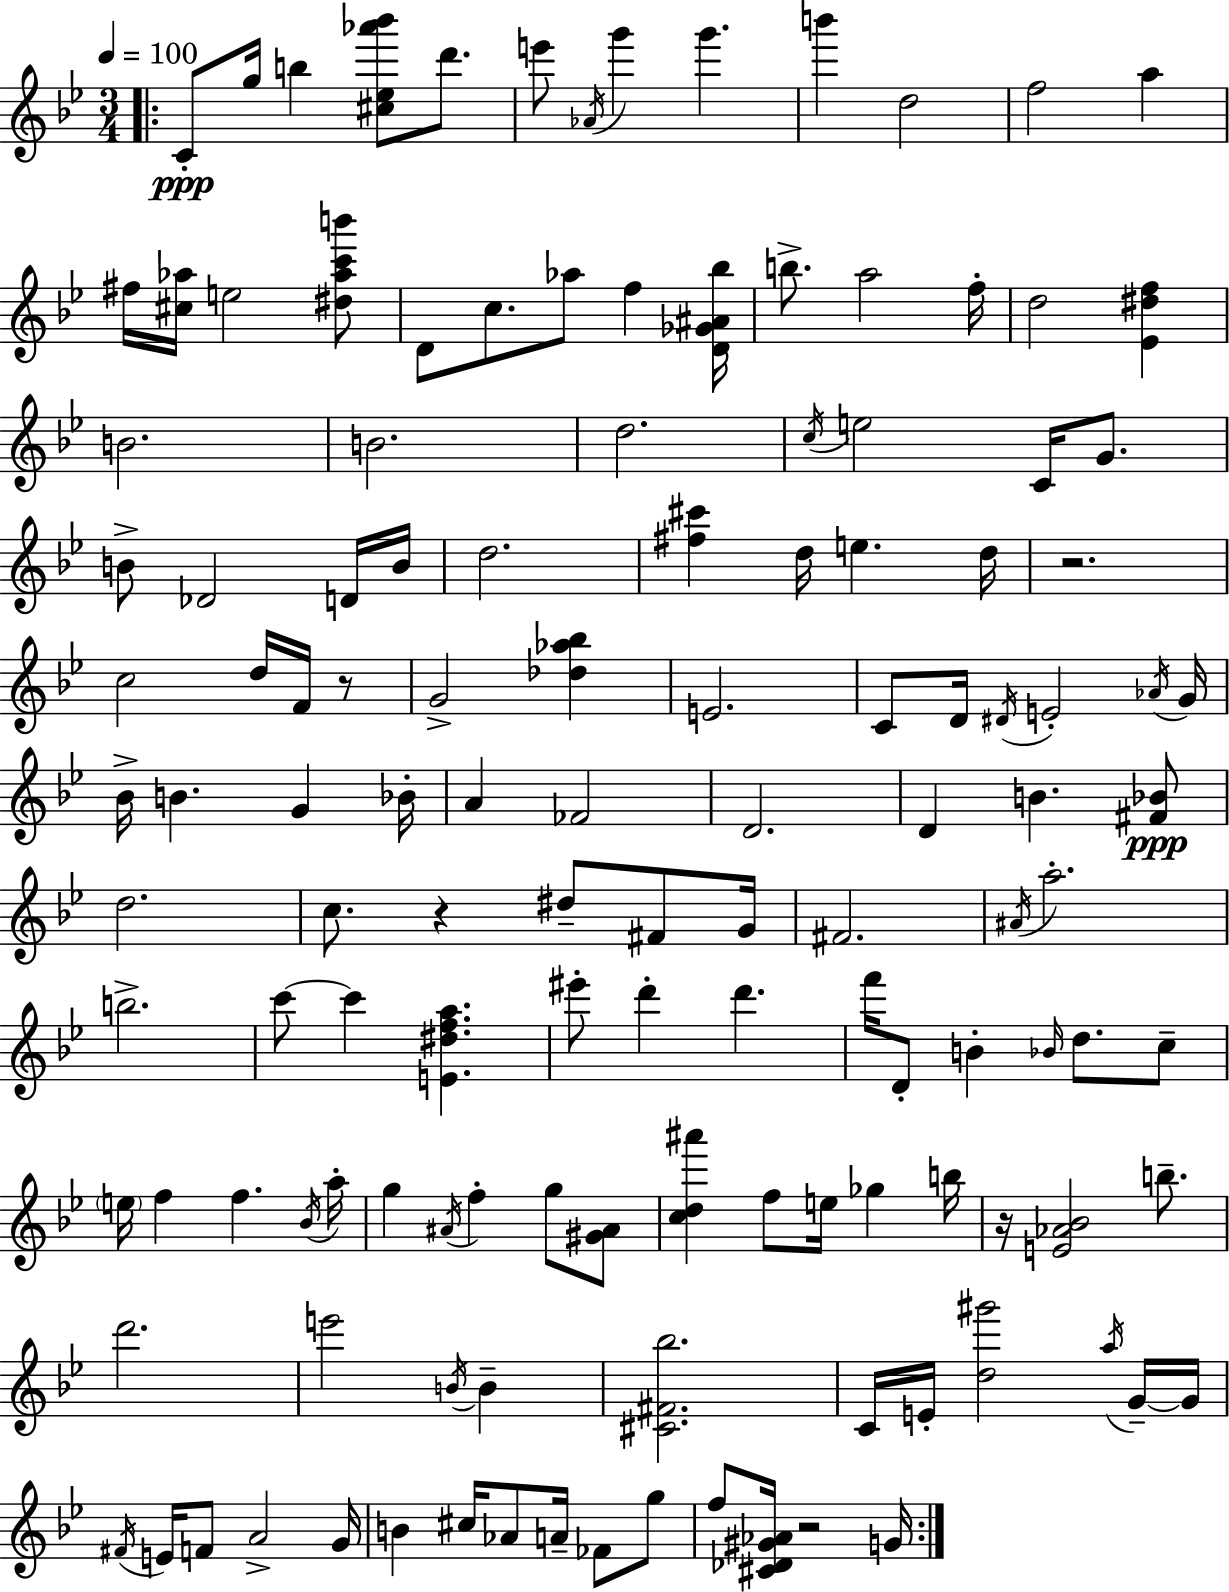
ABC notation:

X:1
T:
M:3/4
L:1/8
Q:1/4=100
K:Bb
|: !ppp!.C g/2 =b2 [^ce_a'_b'] d'3/2 | =e' {/_A/2} g'2 g'3 | =b'2 d4 | f4 a2 |
^f/2 [^c_a]/2 =e4 [^d_a=c'=b'] | D c3/2 _a f2 [D_G^Ab]/2 | !accent!=b3/2 a4 .f/2 | d4 [E^df]2 |
=B6 | =B6 | d6 | {/c/2} =e4 C/2 G3/2 |
!accent!=B _D4 =D/2 =B/2 | d6 | [^f^c']2 d/2 =e3 d/2 | z6 |
c4 d/2 F/2 z | !accent!G4 [_d_ab]2 | =E6 | C D/2 {/^D/2} .=E4 {/_A/2} G/2 |
!accent!B/2 =B3 G2 ._B/2 | A2 _F4 | D6 | D2 =B3 !ppp![^F_B] |
d6 | c3/2 z2 !tenuto!^d ^F G/2 | ^F6 | {/^A/2} .=a6 |
!accent!=b6 | c'- c'2 [=E^dfa]3 | .^e' .d'2 d'3 | f'/2 .D .=B2 {_B/2} d3/2 !tenuto!c |
=e/2 f2 f3 {/B/2} .a/2 | g2 {/^A/2} .f2 g [^G^A] | [cd^a']2 f =e/2 _g2 =b/2 | z/2 [=E_AB]4 !tenuto!=b3/2 |
d'6 | =e'4 {/=B/2} !tenuto!=B2 | [^C^Fb]6 | C/2 .=E/2 [d^g']4 {/a/2} !tenuto!=G/2- =G/2 |
{/^F/2} =E/2 =F !accent!A4 G/2 | =B2 ^c/2 _A !tenuto!=A/2 _F g | f [^C_D^G_A]/2 z4 =G/2 :|